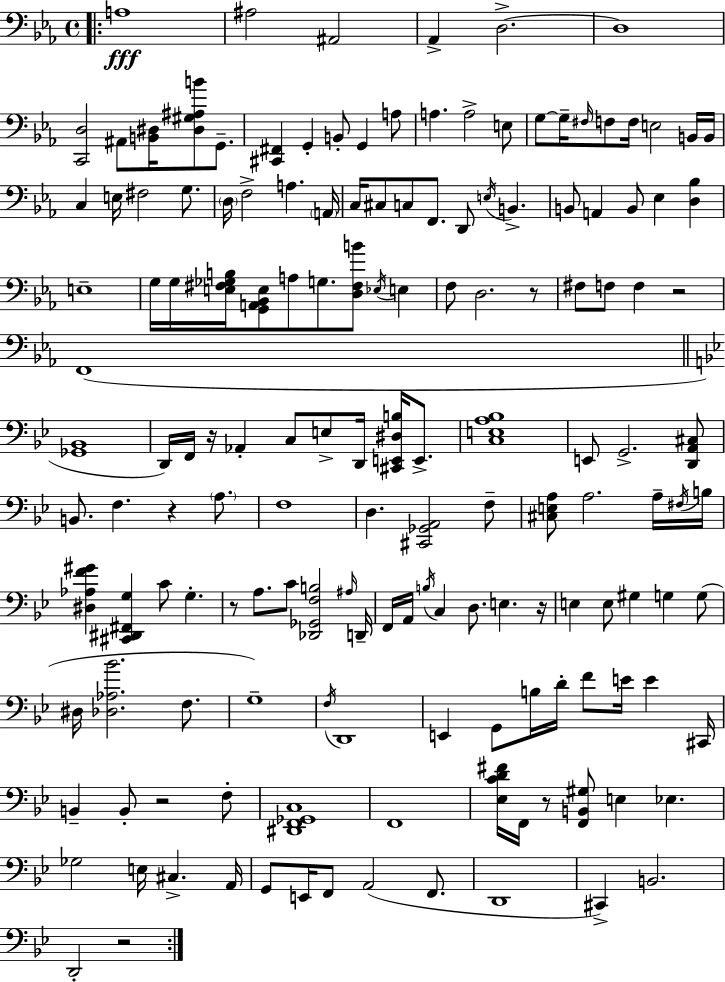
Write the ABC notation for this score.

X:1
T:
M:C
L:1/8
K:Cm clef=bass
|: !fff!=A,8 | ^A,4 ^A,,4 | !accent!A,,2 !accent!D,6- | D,8 |
[C,,D,]4 ^A,, [=B,,^D,]/2 [^D,^G,^A,=B] !tenuto!=G,,3/2 | [^C,,^F,,]2 .G,,2 .=B,, G,,2 =A, | =A,3 !accent!=A,4 =E, | G,- !tenuto!G,/2 {^F,/2} =F, =F,/2 =E,4 =B,,/2 =B,,/2 |
C,2 =E,/2 ^F,4 G,3/2 | D,/2 !accent!F,4 =A,3 =A,,/2 | C,/2 ^C, =C, F,,3/2 D,, {/=E,/2} !accent!=B,,3 | =B,, =A,,2 =B,, E,2 [D,_B,]2 |
!tenuto!=E,8 | G,/2 G,/2 [=E,^F,_G,=B,]/2 [=G,,=A,,_B,,=E,] =A, =G,3/2 [D,^F,=B] {/_E,/2} =E,2 | F, D,6 z | ^F, =F, =F,2 z4 |
(F,,8 ||
K:Bb clef=bass
[_G,,B,,]8 | D,,/2) F,,/2 z/2 ._A,,2 C, !accent!=E, D,,/2 [^C,,=E,,^D,=B,]/2 !accent!=E,,3/2 | [C,=E,A,B,]8 | =E,, !accent!G,,6 [D,,A,,^C,] |
=B,,3/2 F,3 z2 A,3/2 | F,8 | D,3 [^C,,_G,,A,,]4 !tenuto!F, | [^C,=E,A,] A,6 !tenuto!A,/2 {/^F,/2} =B,/2 |
[^D,_A,F^G]2 [^C,,^D,,^F,,=G,]2 =C .=G,3 | z A,3/2 C [_D,,_G,,F,=B,]4 {^A,/2} !tenuto!=D,,/2 | F,,/2 A,,/2 {/=B,/2} C,2 D,3/2 =E,3 z/2 | =E,2 =E, ^G,2 =G,2 (=G, |
^D,/2 [_D,_A,B]6 F,3/2 | !tenuto!G,8) | {/F,/2} D,,8 | =E,,2 G,, =B,/2 .D/2 F =E/2 =E2 ^C,,/2 |
!tenuto!=B,,2 .=B,, z4 .F, | [^D,,F,,_G,,C,]8 | F,,8 | [E,CD^F]/2 =F,,/2 z [=F,,=B,,^G,] =E,2 _E,3 |
_G,4 =E,/2 !accent!^C,3 A,,/2 | G,, =E,,/2 F,, (A,,4 F,,3/2 | D,,8 | !accent!^C,,2) =B,,6 |
.D,,4 z4 :|